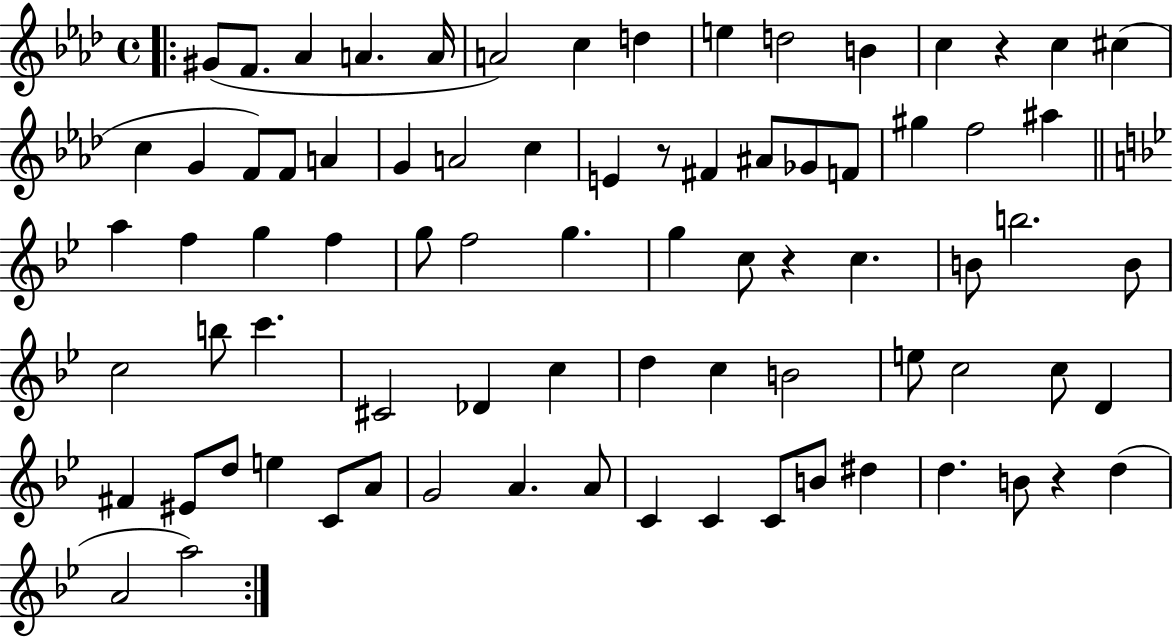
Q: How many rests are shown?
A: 4